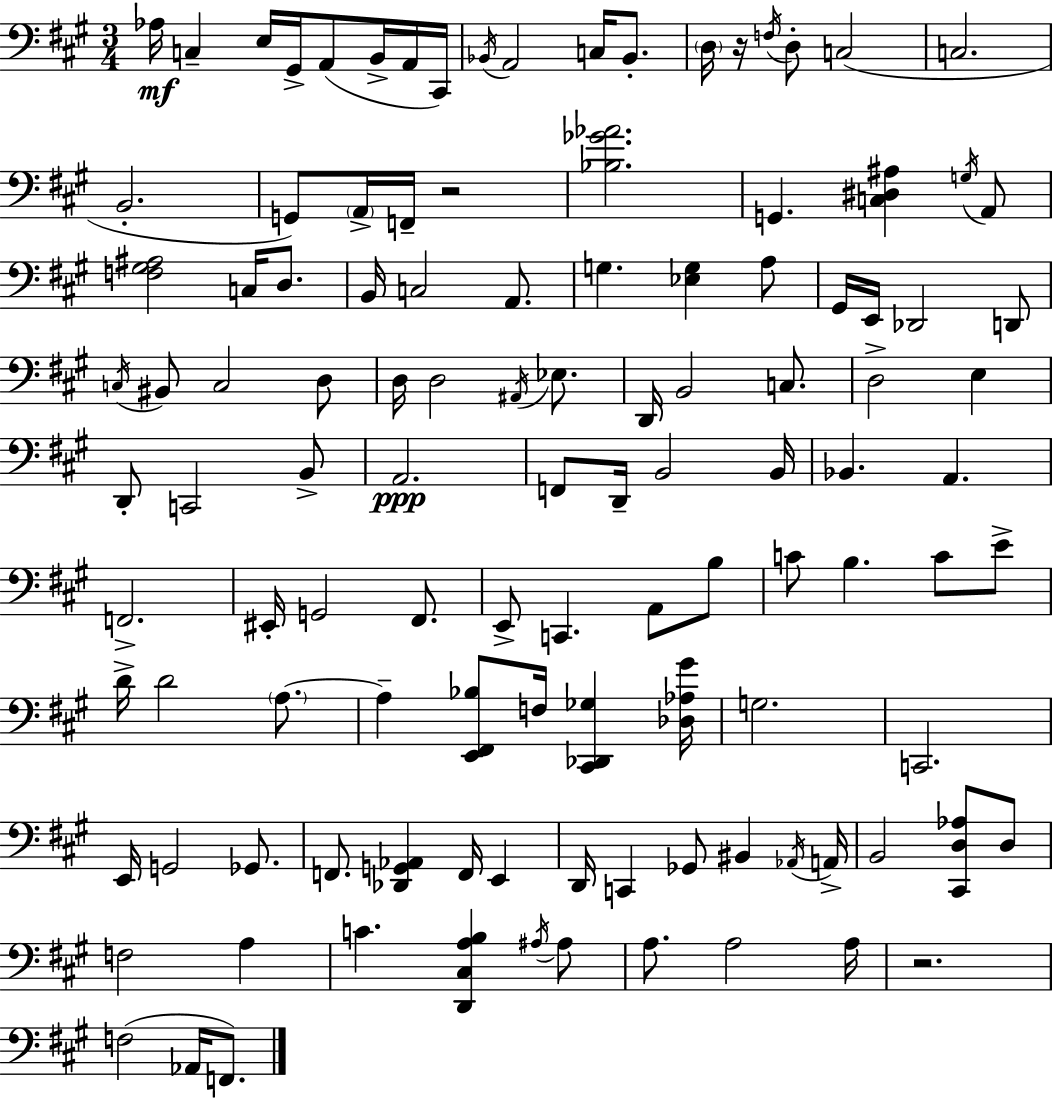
X:1
T:
M:3/4
L:1/8
K:A clef=bass
!mf!_A,/2 !tenuto!=C,2 E,/2 !accent!G,,/2 (=A,, !accent!B,,/2 =A,,/2 ^C,,/2) | {/_B,,/2} A,,4 =C,/2 ._B,,3/2 | D,/2 z/2 {/=F,/2} .D, (=C,4 | =C,6 |
.B,,6 | =G,,) !accent!A,,/2 !tenuto!=F,,/2 z4 | [_B,_G_A]6 | =G,,3 [=C,^D,^A,]2 {/=G,/2} =A,, |
[=F,G,^A,]4 =C,/2 D,3/2 | B,,/2 =C,4 A,,3/2 | =G,3 [_E,=G,]2 A, | G,,/2 E,,/2 _D,,4 =D,, |
{/=C,/2} ^B,, =C,4 D, | D,/2 D,4 {/^A,,/2} _E,3/2 | D,,/2 B,,4 =C,3/2 | !accent!D,4 E,2 |
.D,, =C,,4 !accent!B,, | !ppp!A,,6 | =F,, !tenuto!D,,/2 B,,4 B,,/2 | _B,,3 A,,3 |
!accent!=F,,6 | .^E,,/2 =G,,4 F,,3/2 | !accent!E,, =C,,3 A,, B, | =C B,3 =C !accent!E |
!accent!D/2 D4 A,3/2- | !tenuto!A,2 [E,,F,,_B,] =F,/2 [C,,_D,,_G,]2 [_D,_A,^G]/2 | =G,6 | =C,,6 |
E,,/2 =G,,4 _G,,3/2 | =F,,3/2 [_D,,=G,,_A,,]2 =F,,/2 E,,2 | D,,/2 =C,,2 _G,, ^B,,2 {/_A,,/2} !accent!=A,,/2 | B,,4 [C,,D,_A,] D, |
=F,4 A,2 | =C3 [D,,^C,A,B,]2 {/^A,/2} ^A, | A,3/2 A,4 A,/2 | z6 |
(=F,4 _A,,/2 =F,,3/2) |]